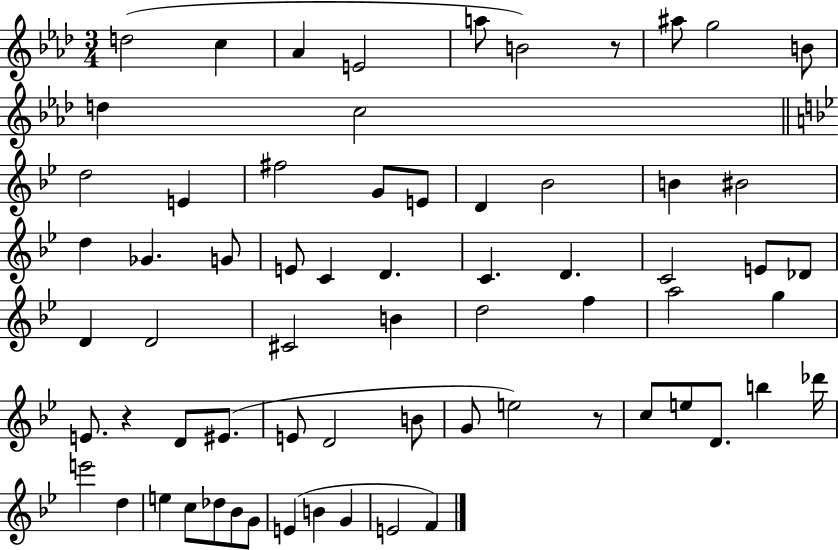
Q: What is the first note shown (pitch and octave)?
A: D5